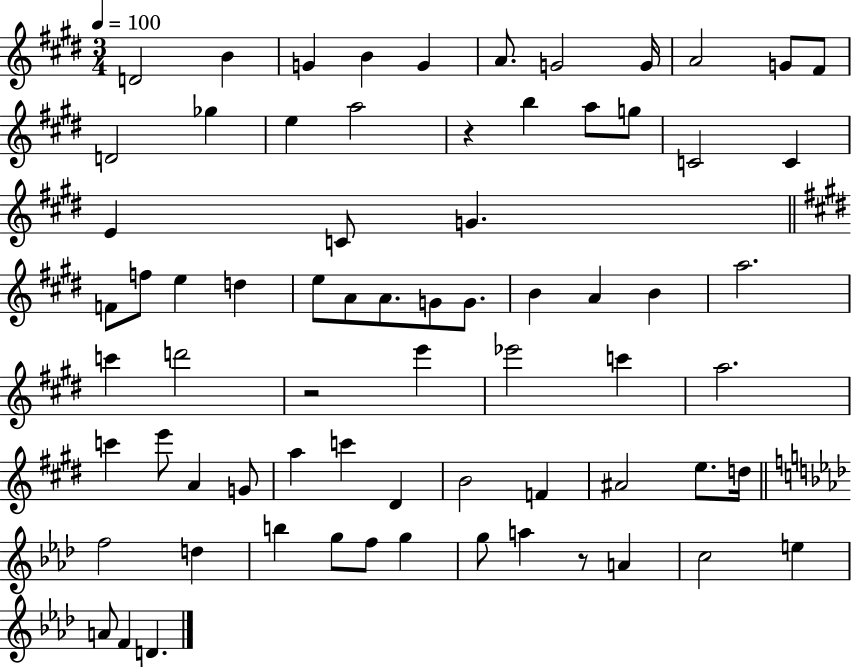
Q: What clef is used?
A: treble